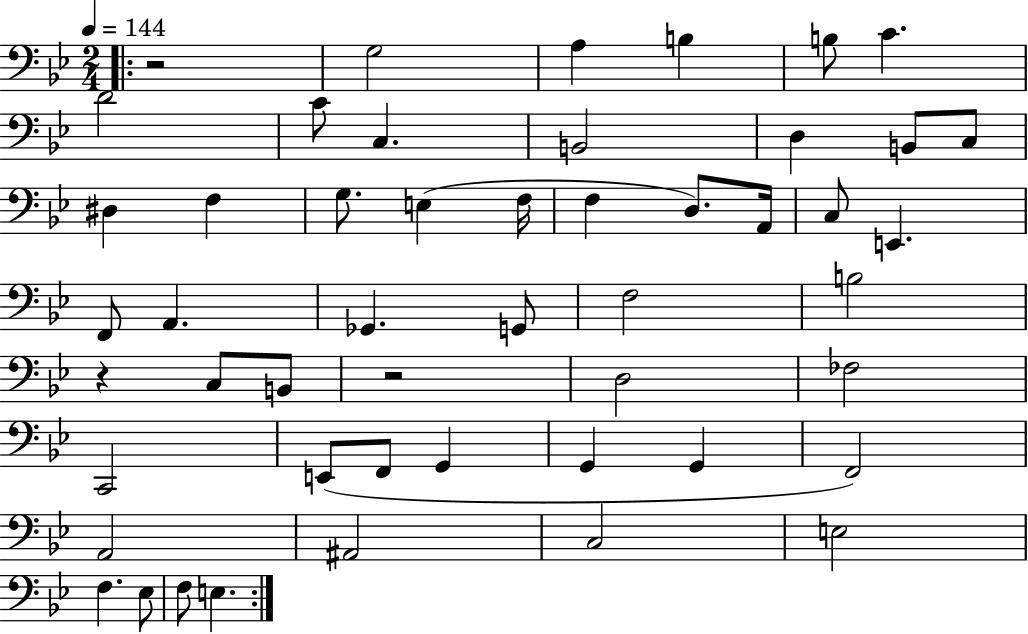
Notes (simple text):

R/h G3/h A3/q B3/q B3/e C4/q. D4/h C4/e C3/q. B2/h D3/q B2/e C3/e D#3/q F3/q G3/e. E3/q F3/s F3/q D3/e. A2/s C3/e E2/q. F2/e A2/q. Gb2/q. G2/e F3/h B3/h R/q C3/e B2/e R/h D3/h Fb3/h C2/h E2/e F2/e G2/q G2/q G2/q F2/h A2/h A#2/h C3/h E3/h F3/q. Eb3/e F3/e E3/q.